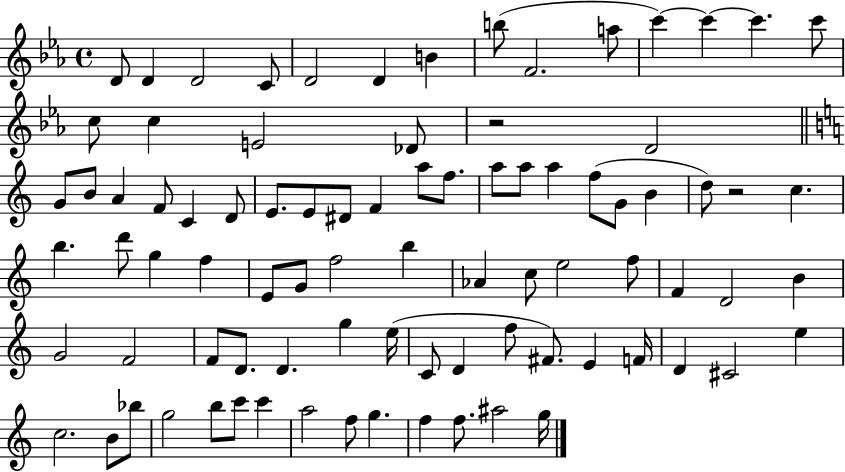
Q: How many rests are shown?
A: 2